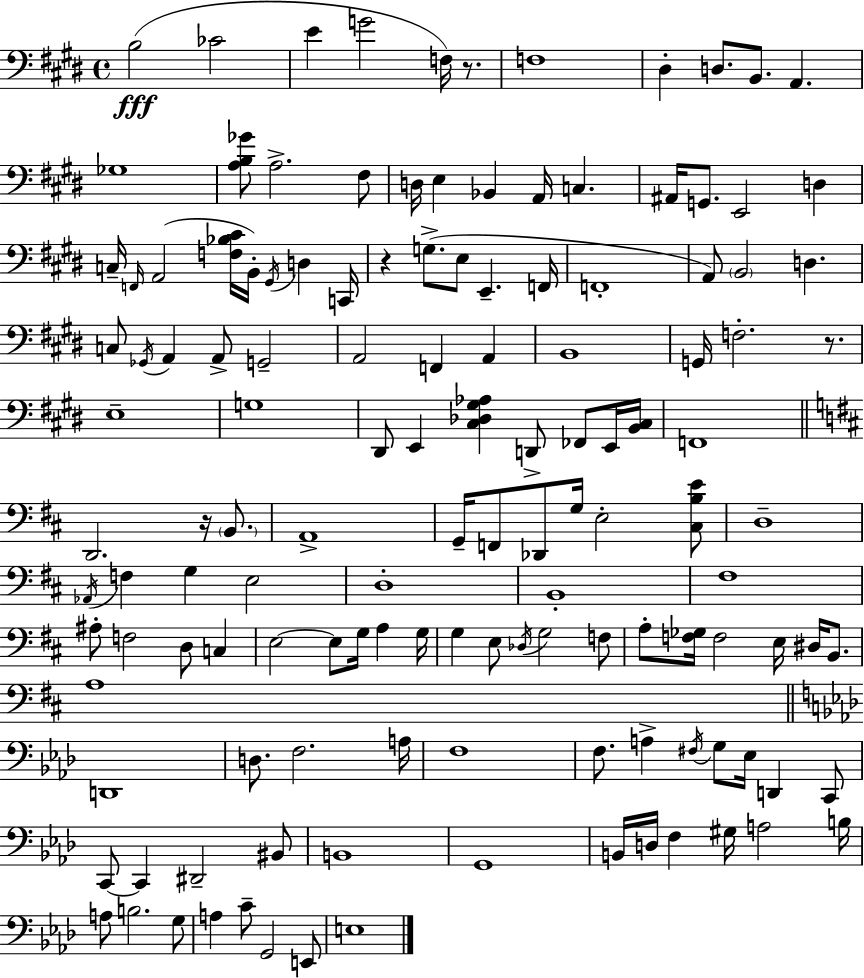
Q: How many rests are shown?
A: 4